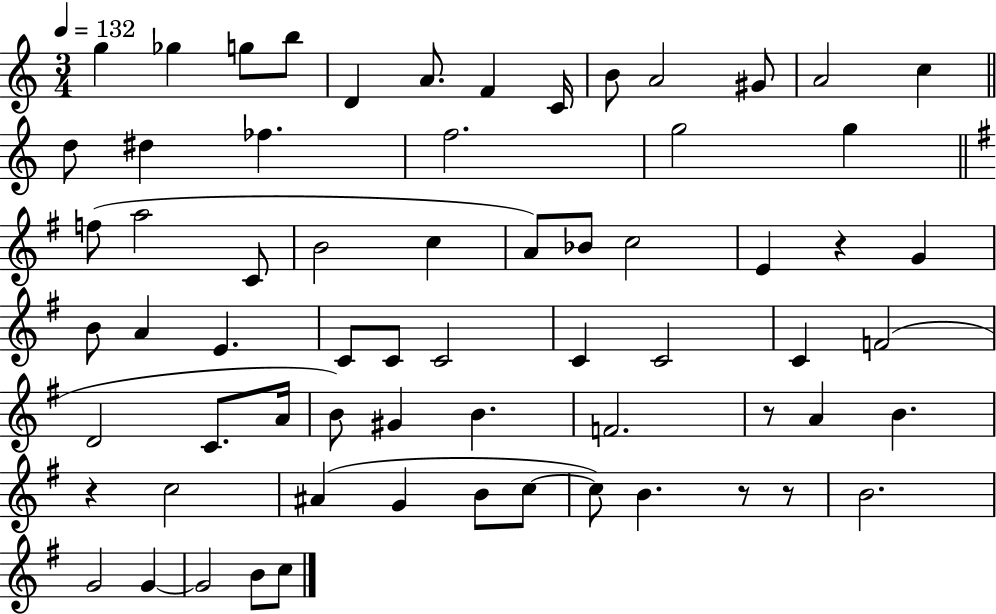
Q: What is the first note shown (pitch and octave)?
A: G5